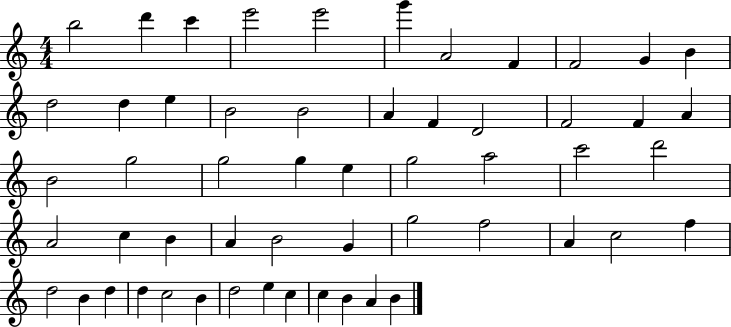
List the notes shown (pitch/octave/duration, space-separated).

B5/h D6/q C6/q E6/h E6/h G6/q A4/h F4/q F4/h G4/q B4/q D5/h D5/q E5/q B4/h B4/h A4/q F4/q D4/h F4/h F4/q A4/q B4/h G5/h G5/h G5/q E5/q G5/h A5/h C6/h D6/h A4/h C5/q B4/q A4/q B4/h G4/q G5/h F5/h A4/q C5/h F5/q D5/h B4/q D5/q D5/q C5/h B4/q D5/h E5/q C5/q C5/q B4/q A4/q B4/q